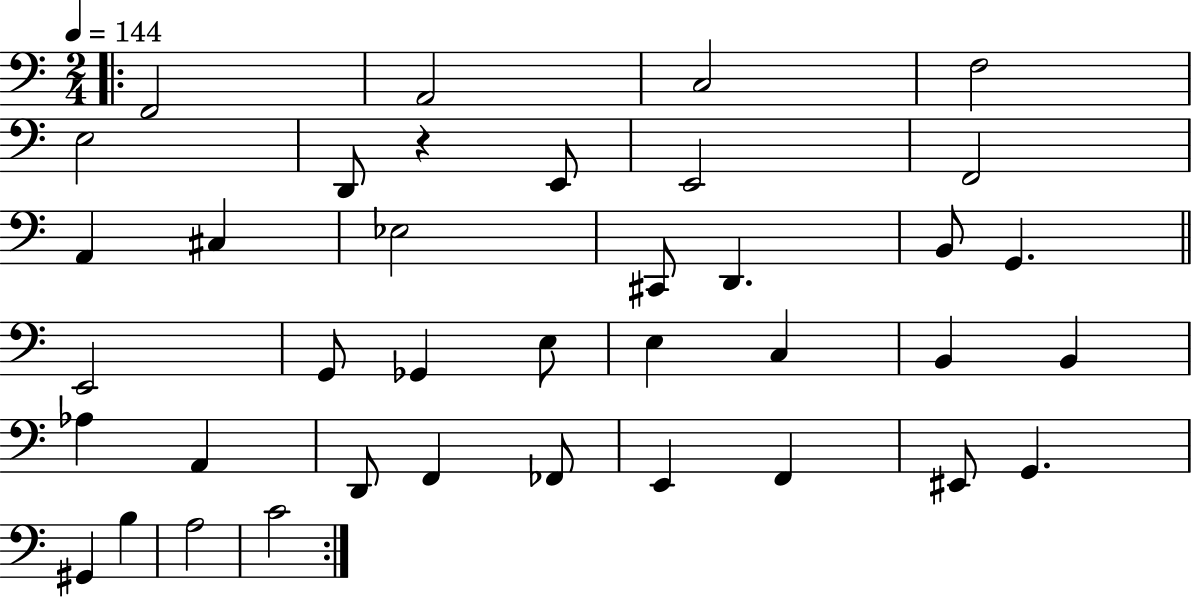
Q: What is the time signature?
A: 2/4